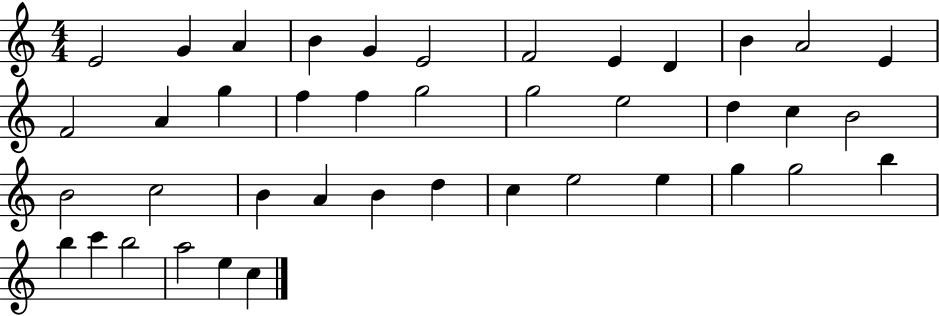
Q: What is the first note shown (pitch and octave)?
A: E4